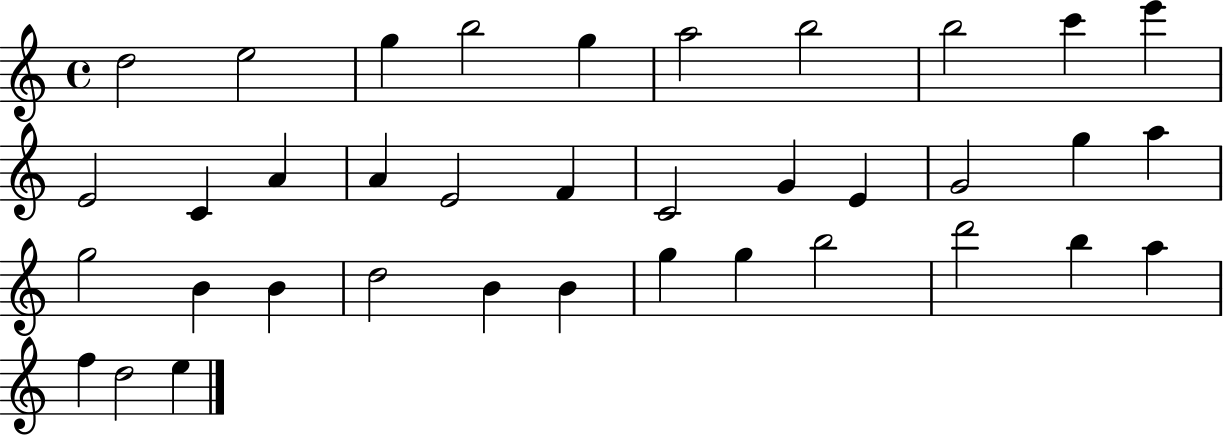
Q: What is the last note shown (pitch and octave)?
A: E5